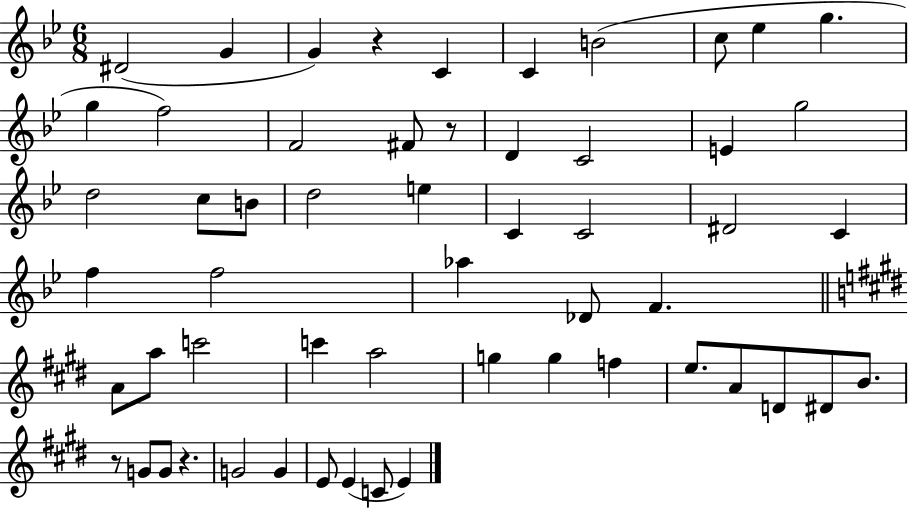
{
  \clef treble
  \numericTimeSignature
  \time 6/8
  \key bes \major
  dis'2( g'4 | g'4) r4 c'4 | c'4 b'2( | c''8 ees''4 g''4. | \break g''4 f''2) | f'2 fis'8 r8 | d'4 c'2 | e'4 g''2 | \break d''2 c''8 b'8 | d''2 e''4 | c'4 c'2 | dis'2 c'4 | \break f''4 f''2 | aes''4 des'8 f'4. | \bar "||" \break \key e \major a'8 a''8 c'''2 | c'''4 a''2 | g''4 g''4 f''4 | e''8. a'8 d'8 dis'8 b'8. | \break r8 g'8 g'8 r4. | g'2 g'4 | e'8 e'4( c'8 e'4) | \bar "|."
}